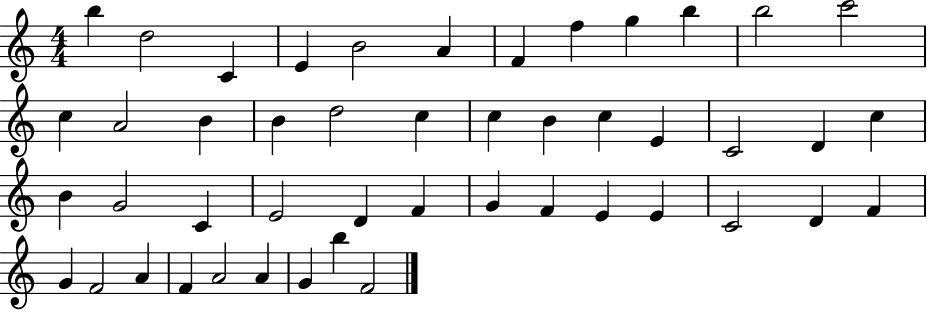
B5/q D5/h C4/q E4/q B4/h A4/q F4/q F5/q G5/q B5/q B5/h C6/h C5/q A4/h B4/q B4/q D5/h C5/q C5/q B4/q C5/q E4/q C4/h D4/q C5/q B4/q G4/h C4/q E4/h D4/q F4/q G4/q F4/q E4/q E4/q C4/h D4/q F4/q G4/q F4/h A4/q F4/q A4/h A4/q G4/q B5/q F4/h